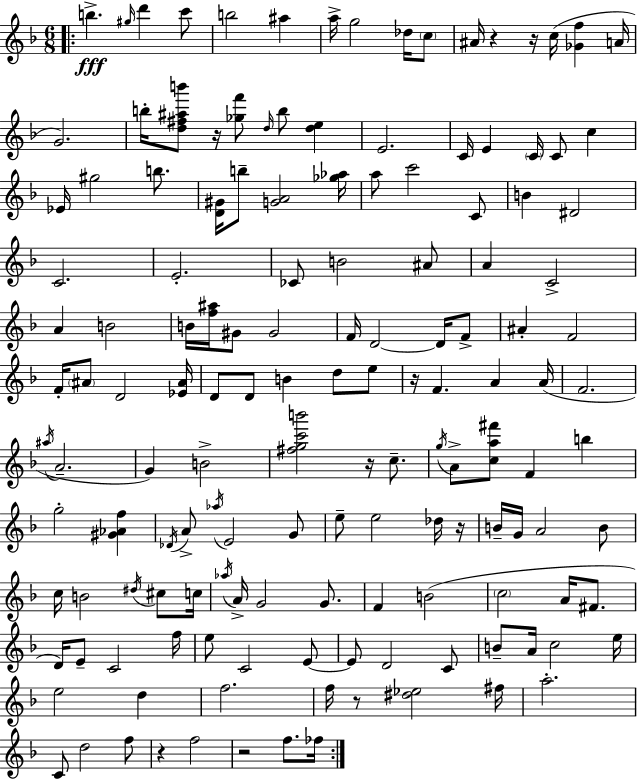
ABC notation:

X:1
T:
M:6/8
L:1/8
K:F
|: !fff!!accent!=b3 {^g/2} d'2 c' | =b4 ^a2 | !accent!a/2 g4 _d/2 c | ^A/2 z2 z/2 (c/2 [_Gf]2 =A/2 |
G6) | .=b/2 [d^f^a=b'] z/2 [_g=f'] {d/2} =b [de]2 | E6 | C/2 E2 C/2 C c2 |
_E/2 ^g4 =b3/2 | [D^G]/2 !tenuto!=b [=GA]4 [_g_a]/2 | a c'4 C | =B2 ^D4 |
C6 | .E6 | _C =B4 ^A | A2 !accent!C4 |
A2 =B4 | =B/2 [f^a]/2 ^G ^G4 | F/2 D4- D/2 !accent!F | .^A2 F4 |
.F/2 ^A D4 [_E^A]/2 | D D =B2 d e | z/2 F3 A2 (A/2 | F6 |
{/^a/2} !tenuto!=A6 | G2) !accent!=B4 | [^fgc'=b']4 z/2 !tenuto!c3/2 | {/g/2} !accent!A [ca^f'] =F2 =b2 |
.g4 [^G_Af]2 | {/_D/2} !accent!A {/_a/2} E4 G | !tenuto!e e4 _d/2 z/2 | !tenuto!=B/2 G/2 A4 =B |
c/2 =B4 {/^d/2} ^c =c/2 | {/_a/2} !accent!=A/2 G4 G3/2 | F2 (=B4 | c4 A/2 ^F3/2 |
D/2) !tenuto!E C4 f/2 | e C4 E- | E D4 C | !tenuto!=B A/2 c4 e/2 |
e4 d2 | f6 | f/2 z [^d_e]4 ^f/2 | .a6 |
C d4 f | z2 f4 | z4 f3/2 _f/2 :|